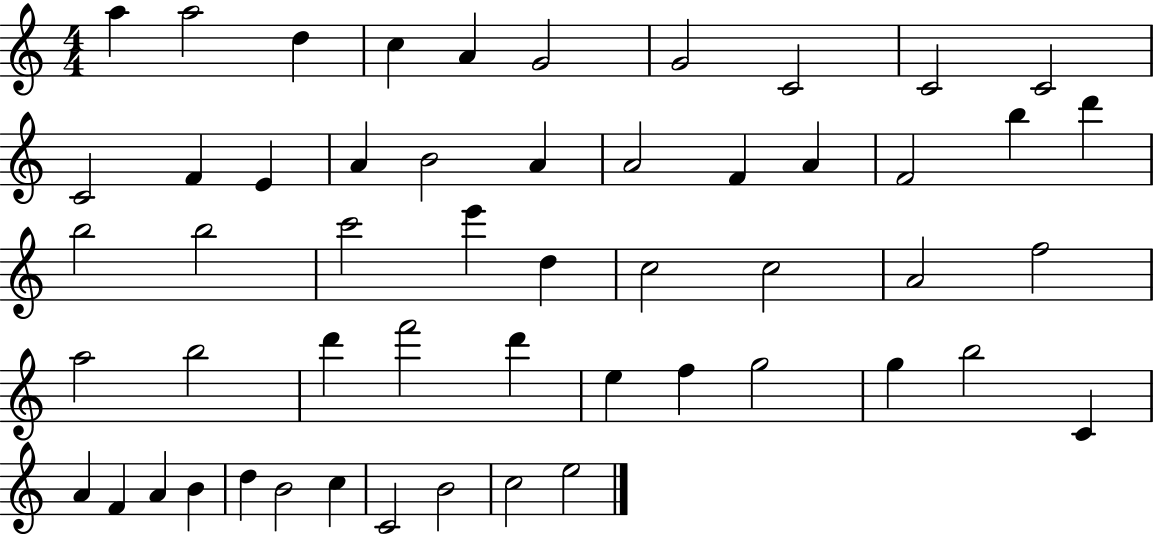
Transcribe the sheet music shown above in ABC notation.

X:1
T:
M:4/4
L:1/8
K:C
a2 a4 d2 | c2 A2 G4 | G4 C4 | C4 C4 |
C4 F2 E2 | A2 B4 A2 | A4 F2 A2 | F4 b2 d'2 |
b4 b4 | c'4 e'2 d2 | c4 c4 | A4 f4 |
a4 b4 | d'2 f'4 d'2 | e2 f2 g4 | g2 b4 C2 |
A2 F2 A2 B2 | d2 B4 c2 | C4 B4 | c4 e4 |]